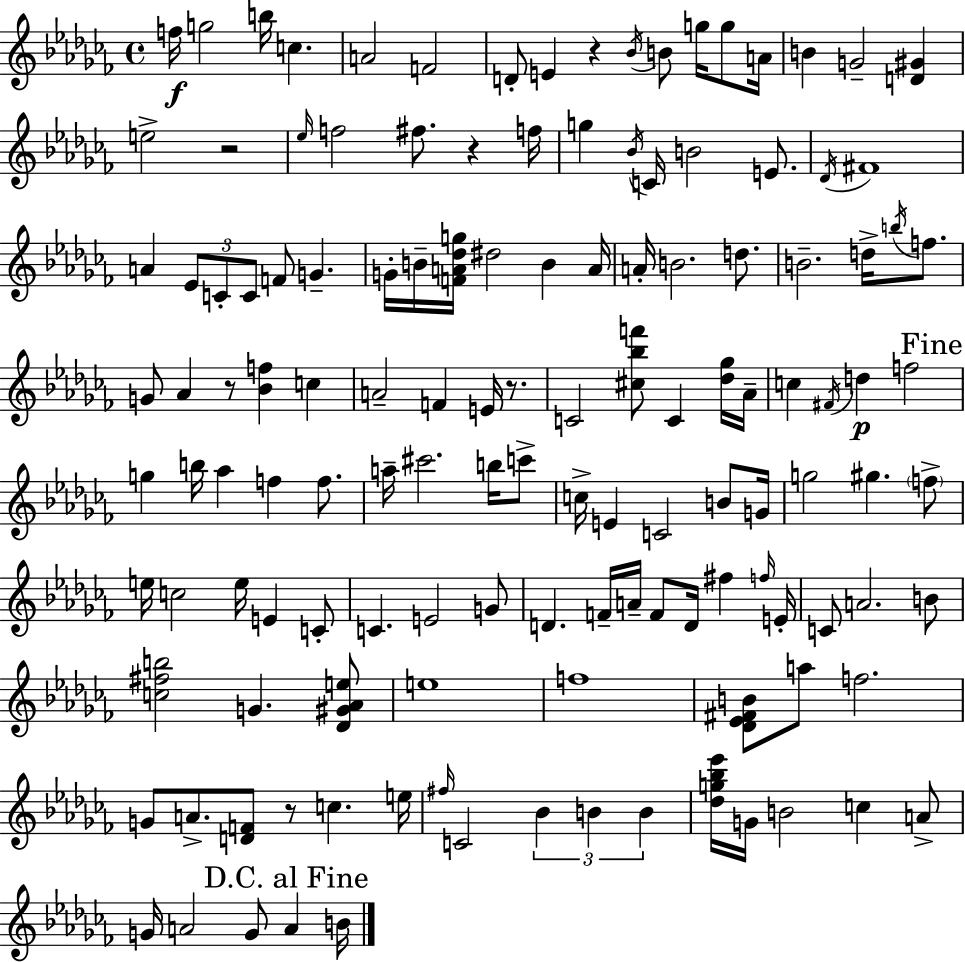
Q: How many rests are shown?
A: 6